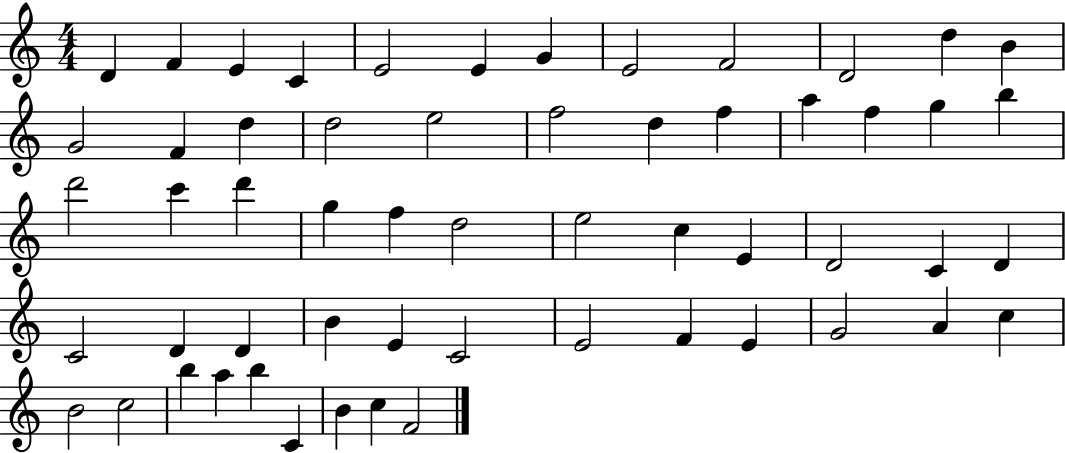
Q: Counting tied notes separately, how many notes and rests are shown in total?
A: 57